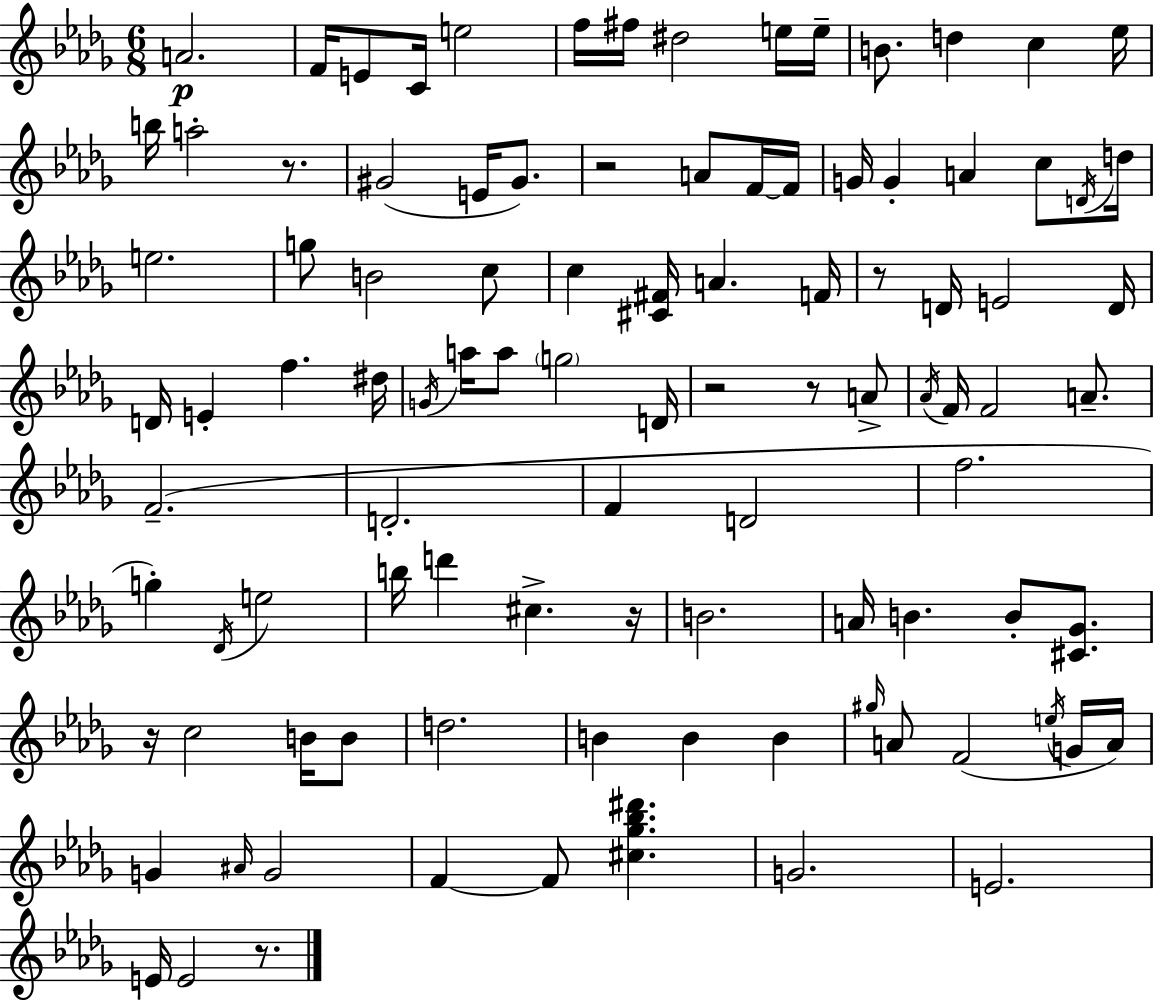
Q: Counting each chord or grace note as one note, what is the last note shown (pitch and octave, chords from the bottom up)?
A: E4